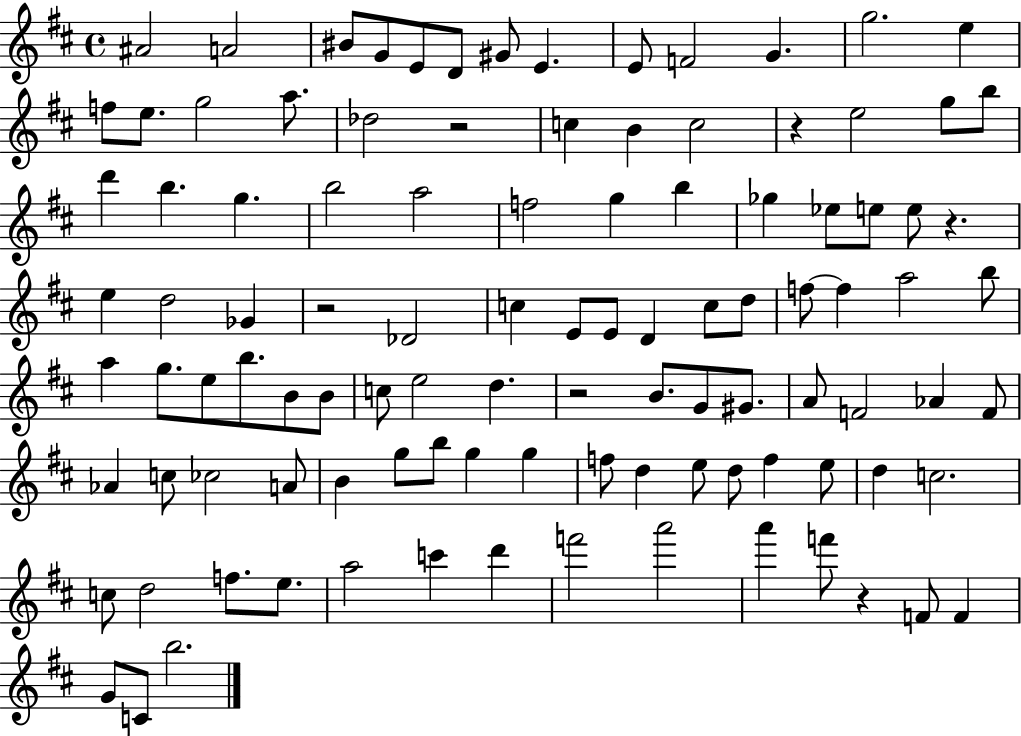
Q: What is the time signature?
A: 4/4